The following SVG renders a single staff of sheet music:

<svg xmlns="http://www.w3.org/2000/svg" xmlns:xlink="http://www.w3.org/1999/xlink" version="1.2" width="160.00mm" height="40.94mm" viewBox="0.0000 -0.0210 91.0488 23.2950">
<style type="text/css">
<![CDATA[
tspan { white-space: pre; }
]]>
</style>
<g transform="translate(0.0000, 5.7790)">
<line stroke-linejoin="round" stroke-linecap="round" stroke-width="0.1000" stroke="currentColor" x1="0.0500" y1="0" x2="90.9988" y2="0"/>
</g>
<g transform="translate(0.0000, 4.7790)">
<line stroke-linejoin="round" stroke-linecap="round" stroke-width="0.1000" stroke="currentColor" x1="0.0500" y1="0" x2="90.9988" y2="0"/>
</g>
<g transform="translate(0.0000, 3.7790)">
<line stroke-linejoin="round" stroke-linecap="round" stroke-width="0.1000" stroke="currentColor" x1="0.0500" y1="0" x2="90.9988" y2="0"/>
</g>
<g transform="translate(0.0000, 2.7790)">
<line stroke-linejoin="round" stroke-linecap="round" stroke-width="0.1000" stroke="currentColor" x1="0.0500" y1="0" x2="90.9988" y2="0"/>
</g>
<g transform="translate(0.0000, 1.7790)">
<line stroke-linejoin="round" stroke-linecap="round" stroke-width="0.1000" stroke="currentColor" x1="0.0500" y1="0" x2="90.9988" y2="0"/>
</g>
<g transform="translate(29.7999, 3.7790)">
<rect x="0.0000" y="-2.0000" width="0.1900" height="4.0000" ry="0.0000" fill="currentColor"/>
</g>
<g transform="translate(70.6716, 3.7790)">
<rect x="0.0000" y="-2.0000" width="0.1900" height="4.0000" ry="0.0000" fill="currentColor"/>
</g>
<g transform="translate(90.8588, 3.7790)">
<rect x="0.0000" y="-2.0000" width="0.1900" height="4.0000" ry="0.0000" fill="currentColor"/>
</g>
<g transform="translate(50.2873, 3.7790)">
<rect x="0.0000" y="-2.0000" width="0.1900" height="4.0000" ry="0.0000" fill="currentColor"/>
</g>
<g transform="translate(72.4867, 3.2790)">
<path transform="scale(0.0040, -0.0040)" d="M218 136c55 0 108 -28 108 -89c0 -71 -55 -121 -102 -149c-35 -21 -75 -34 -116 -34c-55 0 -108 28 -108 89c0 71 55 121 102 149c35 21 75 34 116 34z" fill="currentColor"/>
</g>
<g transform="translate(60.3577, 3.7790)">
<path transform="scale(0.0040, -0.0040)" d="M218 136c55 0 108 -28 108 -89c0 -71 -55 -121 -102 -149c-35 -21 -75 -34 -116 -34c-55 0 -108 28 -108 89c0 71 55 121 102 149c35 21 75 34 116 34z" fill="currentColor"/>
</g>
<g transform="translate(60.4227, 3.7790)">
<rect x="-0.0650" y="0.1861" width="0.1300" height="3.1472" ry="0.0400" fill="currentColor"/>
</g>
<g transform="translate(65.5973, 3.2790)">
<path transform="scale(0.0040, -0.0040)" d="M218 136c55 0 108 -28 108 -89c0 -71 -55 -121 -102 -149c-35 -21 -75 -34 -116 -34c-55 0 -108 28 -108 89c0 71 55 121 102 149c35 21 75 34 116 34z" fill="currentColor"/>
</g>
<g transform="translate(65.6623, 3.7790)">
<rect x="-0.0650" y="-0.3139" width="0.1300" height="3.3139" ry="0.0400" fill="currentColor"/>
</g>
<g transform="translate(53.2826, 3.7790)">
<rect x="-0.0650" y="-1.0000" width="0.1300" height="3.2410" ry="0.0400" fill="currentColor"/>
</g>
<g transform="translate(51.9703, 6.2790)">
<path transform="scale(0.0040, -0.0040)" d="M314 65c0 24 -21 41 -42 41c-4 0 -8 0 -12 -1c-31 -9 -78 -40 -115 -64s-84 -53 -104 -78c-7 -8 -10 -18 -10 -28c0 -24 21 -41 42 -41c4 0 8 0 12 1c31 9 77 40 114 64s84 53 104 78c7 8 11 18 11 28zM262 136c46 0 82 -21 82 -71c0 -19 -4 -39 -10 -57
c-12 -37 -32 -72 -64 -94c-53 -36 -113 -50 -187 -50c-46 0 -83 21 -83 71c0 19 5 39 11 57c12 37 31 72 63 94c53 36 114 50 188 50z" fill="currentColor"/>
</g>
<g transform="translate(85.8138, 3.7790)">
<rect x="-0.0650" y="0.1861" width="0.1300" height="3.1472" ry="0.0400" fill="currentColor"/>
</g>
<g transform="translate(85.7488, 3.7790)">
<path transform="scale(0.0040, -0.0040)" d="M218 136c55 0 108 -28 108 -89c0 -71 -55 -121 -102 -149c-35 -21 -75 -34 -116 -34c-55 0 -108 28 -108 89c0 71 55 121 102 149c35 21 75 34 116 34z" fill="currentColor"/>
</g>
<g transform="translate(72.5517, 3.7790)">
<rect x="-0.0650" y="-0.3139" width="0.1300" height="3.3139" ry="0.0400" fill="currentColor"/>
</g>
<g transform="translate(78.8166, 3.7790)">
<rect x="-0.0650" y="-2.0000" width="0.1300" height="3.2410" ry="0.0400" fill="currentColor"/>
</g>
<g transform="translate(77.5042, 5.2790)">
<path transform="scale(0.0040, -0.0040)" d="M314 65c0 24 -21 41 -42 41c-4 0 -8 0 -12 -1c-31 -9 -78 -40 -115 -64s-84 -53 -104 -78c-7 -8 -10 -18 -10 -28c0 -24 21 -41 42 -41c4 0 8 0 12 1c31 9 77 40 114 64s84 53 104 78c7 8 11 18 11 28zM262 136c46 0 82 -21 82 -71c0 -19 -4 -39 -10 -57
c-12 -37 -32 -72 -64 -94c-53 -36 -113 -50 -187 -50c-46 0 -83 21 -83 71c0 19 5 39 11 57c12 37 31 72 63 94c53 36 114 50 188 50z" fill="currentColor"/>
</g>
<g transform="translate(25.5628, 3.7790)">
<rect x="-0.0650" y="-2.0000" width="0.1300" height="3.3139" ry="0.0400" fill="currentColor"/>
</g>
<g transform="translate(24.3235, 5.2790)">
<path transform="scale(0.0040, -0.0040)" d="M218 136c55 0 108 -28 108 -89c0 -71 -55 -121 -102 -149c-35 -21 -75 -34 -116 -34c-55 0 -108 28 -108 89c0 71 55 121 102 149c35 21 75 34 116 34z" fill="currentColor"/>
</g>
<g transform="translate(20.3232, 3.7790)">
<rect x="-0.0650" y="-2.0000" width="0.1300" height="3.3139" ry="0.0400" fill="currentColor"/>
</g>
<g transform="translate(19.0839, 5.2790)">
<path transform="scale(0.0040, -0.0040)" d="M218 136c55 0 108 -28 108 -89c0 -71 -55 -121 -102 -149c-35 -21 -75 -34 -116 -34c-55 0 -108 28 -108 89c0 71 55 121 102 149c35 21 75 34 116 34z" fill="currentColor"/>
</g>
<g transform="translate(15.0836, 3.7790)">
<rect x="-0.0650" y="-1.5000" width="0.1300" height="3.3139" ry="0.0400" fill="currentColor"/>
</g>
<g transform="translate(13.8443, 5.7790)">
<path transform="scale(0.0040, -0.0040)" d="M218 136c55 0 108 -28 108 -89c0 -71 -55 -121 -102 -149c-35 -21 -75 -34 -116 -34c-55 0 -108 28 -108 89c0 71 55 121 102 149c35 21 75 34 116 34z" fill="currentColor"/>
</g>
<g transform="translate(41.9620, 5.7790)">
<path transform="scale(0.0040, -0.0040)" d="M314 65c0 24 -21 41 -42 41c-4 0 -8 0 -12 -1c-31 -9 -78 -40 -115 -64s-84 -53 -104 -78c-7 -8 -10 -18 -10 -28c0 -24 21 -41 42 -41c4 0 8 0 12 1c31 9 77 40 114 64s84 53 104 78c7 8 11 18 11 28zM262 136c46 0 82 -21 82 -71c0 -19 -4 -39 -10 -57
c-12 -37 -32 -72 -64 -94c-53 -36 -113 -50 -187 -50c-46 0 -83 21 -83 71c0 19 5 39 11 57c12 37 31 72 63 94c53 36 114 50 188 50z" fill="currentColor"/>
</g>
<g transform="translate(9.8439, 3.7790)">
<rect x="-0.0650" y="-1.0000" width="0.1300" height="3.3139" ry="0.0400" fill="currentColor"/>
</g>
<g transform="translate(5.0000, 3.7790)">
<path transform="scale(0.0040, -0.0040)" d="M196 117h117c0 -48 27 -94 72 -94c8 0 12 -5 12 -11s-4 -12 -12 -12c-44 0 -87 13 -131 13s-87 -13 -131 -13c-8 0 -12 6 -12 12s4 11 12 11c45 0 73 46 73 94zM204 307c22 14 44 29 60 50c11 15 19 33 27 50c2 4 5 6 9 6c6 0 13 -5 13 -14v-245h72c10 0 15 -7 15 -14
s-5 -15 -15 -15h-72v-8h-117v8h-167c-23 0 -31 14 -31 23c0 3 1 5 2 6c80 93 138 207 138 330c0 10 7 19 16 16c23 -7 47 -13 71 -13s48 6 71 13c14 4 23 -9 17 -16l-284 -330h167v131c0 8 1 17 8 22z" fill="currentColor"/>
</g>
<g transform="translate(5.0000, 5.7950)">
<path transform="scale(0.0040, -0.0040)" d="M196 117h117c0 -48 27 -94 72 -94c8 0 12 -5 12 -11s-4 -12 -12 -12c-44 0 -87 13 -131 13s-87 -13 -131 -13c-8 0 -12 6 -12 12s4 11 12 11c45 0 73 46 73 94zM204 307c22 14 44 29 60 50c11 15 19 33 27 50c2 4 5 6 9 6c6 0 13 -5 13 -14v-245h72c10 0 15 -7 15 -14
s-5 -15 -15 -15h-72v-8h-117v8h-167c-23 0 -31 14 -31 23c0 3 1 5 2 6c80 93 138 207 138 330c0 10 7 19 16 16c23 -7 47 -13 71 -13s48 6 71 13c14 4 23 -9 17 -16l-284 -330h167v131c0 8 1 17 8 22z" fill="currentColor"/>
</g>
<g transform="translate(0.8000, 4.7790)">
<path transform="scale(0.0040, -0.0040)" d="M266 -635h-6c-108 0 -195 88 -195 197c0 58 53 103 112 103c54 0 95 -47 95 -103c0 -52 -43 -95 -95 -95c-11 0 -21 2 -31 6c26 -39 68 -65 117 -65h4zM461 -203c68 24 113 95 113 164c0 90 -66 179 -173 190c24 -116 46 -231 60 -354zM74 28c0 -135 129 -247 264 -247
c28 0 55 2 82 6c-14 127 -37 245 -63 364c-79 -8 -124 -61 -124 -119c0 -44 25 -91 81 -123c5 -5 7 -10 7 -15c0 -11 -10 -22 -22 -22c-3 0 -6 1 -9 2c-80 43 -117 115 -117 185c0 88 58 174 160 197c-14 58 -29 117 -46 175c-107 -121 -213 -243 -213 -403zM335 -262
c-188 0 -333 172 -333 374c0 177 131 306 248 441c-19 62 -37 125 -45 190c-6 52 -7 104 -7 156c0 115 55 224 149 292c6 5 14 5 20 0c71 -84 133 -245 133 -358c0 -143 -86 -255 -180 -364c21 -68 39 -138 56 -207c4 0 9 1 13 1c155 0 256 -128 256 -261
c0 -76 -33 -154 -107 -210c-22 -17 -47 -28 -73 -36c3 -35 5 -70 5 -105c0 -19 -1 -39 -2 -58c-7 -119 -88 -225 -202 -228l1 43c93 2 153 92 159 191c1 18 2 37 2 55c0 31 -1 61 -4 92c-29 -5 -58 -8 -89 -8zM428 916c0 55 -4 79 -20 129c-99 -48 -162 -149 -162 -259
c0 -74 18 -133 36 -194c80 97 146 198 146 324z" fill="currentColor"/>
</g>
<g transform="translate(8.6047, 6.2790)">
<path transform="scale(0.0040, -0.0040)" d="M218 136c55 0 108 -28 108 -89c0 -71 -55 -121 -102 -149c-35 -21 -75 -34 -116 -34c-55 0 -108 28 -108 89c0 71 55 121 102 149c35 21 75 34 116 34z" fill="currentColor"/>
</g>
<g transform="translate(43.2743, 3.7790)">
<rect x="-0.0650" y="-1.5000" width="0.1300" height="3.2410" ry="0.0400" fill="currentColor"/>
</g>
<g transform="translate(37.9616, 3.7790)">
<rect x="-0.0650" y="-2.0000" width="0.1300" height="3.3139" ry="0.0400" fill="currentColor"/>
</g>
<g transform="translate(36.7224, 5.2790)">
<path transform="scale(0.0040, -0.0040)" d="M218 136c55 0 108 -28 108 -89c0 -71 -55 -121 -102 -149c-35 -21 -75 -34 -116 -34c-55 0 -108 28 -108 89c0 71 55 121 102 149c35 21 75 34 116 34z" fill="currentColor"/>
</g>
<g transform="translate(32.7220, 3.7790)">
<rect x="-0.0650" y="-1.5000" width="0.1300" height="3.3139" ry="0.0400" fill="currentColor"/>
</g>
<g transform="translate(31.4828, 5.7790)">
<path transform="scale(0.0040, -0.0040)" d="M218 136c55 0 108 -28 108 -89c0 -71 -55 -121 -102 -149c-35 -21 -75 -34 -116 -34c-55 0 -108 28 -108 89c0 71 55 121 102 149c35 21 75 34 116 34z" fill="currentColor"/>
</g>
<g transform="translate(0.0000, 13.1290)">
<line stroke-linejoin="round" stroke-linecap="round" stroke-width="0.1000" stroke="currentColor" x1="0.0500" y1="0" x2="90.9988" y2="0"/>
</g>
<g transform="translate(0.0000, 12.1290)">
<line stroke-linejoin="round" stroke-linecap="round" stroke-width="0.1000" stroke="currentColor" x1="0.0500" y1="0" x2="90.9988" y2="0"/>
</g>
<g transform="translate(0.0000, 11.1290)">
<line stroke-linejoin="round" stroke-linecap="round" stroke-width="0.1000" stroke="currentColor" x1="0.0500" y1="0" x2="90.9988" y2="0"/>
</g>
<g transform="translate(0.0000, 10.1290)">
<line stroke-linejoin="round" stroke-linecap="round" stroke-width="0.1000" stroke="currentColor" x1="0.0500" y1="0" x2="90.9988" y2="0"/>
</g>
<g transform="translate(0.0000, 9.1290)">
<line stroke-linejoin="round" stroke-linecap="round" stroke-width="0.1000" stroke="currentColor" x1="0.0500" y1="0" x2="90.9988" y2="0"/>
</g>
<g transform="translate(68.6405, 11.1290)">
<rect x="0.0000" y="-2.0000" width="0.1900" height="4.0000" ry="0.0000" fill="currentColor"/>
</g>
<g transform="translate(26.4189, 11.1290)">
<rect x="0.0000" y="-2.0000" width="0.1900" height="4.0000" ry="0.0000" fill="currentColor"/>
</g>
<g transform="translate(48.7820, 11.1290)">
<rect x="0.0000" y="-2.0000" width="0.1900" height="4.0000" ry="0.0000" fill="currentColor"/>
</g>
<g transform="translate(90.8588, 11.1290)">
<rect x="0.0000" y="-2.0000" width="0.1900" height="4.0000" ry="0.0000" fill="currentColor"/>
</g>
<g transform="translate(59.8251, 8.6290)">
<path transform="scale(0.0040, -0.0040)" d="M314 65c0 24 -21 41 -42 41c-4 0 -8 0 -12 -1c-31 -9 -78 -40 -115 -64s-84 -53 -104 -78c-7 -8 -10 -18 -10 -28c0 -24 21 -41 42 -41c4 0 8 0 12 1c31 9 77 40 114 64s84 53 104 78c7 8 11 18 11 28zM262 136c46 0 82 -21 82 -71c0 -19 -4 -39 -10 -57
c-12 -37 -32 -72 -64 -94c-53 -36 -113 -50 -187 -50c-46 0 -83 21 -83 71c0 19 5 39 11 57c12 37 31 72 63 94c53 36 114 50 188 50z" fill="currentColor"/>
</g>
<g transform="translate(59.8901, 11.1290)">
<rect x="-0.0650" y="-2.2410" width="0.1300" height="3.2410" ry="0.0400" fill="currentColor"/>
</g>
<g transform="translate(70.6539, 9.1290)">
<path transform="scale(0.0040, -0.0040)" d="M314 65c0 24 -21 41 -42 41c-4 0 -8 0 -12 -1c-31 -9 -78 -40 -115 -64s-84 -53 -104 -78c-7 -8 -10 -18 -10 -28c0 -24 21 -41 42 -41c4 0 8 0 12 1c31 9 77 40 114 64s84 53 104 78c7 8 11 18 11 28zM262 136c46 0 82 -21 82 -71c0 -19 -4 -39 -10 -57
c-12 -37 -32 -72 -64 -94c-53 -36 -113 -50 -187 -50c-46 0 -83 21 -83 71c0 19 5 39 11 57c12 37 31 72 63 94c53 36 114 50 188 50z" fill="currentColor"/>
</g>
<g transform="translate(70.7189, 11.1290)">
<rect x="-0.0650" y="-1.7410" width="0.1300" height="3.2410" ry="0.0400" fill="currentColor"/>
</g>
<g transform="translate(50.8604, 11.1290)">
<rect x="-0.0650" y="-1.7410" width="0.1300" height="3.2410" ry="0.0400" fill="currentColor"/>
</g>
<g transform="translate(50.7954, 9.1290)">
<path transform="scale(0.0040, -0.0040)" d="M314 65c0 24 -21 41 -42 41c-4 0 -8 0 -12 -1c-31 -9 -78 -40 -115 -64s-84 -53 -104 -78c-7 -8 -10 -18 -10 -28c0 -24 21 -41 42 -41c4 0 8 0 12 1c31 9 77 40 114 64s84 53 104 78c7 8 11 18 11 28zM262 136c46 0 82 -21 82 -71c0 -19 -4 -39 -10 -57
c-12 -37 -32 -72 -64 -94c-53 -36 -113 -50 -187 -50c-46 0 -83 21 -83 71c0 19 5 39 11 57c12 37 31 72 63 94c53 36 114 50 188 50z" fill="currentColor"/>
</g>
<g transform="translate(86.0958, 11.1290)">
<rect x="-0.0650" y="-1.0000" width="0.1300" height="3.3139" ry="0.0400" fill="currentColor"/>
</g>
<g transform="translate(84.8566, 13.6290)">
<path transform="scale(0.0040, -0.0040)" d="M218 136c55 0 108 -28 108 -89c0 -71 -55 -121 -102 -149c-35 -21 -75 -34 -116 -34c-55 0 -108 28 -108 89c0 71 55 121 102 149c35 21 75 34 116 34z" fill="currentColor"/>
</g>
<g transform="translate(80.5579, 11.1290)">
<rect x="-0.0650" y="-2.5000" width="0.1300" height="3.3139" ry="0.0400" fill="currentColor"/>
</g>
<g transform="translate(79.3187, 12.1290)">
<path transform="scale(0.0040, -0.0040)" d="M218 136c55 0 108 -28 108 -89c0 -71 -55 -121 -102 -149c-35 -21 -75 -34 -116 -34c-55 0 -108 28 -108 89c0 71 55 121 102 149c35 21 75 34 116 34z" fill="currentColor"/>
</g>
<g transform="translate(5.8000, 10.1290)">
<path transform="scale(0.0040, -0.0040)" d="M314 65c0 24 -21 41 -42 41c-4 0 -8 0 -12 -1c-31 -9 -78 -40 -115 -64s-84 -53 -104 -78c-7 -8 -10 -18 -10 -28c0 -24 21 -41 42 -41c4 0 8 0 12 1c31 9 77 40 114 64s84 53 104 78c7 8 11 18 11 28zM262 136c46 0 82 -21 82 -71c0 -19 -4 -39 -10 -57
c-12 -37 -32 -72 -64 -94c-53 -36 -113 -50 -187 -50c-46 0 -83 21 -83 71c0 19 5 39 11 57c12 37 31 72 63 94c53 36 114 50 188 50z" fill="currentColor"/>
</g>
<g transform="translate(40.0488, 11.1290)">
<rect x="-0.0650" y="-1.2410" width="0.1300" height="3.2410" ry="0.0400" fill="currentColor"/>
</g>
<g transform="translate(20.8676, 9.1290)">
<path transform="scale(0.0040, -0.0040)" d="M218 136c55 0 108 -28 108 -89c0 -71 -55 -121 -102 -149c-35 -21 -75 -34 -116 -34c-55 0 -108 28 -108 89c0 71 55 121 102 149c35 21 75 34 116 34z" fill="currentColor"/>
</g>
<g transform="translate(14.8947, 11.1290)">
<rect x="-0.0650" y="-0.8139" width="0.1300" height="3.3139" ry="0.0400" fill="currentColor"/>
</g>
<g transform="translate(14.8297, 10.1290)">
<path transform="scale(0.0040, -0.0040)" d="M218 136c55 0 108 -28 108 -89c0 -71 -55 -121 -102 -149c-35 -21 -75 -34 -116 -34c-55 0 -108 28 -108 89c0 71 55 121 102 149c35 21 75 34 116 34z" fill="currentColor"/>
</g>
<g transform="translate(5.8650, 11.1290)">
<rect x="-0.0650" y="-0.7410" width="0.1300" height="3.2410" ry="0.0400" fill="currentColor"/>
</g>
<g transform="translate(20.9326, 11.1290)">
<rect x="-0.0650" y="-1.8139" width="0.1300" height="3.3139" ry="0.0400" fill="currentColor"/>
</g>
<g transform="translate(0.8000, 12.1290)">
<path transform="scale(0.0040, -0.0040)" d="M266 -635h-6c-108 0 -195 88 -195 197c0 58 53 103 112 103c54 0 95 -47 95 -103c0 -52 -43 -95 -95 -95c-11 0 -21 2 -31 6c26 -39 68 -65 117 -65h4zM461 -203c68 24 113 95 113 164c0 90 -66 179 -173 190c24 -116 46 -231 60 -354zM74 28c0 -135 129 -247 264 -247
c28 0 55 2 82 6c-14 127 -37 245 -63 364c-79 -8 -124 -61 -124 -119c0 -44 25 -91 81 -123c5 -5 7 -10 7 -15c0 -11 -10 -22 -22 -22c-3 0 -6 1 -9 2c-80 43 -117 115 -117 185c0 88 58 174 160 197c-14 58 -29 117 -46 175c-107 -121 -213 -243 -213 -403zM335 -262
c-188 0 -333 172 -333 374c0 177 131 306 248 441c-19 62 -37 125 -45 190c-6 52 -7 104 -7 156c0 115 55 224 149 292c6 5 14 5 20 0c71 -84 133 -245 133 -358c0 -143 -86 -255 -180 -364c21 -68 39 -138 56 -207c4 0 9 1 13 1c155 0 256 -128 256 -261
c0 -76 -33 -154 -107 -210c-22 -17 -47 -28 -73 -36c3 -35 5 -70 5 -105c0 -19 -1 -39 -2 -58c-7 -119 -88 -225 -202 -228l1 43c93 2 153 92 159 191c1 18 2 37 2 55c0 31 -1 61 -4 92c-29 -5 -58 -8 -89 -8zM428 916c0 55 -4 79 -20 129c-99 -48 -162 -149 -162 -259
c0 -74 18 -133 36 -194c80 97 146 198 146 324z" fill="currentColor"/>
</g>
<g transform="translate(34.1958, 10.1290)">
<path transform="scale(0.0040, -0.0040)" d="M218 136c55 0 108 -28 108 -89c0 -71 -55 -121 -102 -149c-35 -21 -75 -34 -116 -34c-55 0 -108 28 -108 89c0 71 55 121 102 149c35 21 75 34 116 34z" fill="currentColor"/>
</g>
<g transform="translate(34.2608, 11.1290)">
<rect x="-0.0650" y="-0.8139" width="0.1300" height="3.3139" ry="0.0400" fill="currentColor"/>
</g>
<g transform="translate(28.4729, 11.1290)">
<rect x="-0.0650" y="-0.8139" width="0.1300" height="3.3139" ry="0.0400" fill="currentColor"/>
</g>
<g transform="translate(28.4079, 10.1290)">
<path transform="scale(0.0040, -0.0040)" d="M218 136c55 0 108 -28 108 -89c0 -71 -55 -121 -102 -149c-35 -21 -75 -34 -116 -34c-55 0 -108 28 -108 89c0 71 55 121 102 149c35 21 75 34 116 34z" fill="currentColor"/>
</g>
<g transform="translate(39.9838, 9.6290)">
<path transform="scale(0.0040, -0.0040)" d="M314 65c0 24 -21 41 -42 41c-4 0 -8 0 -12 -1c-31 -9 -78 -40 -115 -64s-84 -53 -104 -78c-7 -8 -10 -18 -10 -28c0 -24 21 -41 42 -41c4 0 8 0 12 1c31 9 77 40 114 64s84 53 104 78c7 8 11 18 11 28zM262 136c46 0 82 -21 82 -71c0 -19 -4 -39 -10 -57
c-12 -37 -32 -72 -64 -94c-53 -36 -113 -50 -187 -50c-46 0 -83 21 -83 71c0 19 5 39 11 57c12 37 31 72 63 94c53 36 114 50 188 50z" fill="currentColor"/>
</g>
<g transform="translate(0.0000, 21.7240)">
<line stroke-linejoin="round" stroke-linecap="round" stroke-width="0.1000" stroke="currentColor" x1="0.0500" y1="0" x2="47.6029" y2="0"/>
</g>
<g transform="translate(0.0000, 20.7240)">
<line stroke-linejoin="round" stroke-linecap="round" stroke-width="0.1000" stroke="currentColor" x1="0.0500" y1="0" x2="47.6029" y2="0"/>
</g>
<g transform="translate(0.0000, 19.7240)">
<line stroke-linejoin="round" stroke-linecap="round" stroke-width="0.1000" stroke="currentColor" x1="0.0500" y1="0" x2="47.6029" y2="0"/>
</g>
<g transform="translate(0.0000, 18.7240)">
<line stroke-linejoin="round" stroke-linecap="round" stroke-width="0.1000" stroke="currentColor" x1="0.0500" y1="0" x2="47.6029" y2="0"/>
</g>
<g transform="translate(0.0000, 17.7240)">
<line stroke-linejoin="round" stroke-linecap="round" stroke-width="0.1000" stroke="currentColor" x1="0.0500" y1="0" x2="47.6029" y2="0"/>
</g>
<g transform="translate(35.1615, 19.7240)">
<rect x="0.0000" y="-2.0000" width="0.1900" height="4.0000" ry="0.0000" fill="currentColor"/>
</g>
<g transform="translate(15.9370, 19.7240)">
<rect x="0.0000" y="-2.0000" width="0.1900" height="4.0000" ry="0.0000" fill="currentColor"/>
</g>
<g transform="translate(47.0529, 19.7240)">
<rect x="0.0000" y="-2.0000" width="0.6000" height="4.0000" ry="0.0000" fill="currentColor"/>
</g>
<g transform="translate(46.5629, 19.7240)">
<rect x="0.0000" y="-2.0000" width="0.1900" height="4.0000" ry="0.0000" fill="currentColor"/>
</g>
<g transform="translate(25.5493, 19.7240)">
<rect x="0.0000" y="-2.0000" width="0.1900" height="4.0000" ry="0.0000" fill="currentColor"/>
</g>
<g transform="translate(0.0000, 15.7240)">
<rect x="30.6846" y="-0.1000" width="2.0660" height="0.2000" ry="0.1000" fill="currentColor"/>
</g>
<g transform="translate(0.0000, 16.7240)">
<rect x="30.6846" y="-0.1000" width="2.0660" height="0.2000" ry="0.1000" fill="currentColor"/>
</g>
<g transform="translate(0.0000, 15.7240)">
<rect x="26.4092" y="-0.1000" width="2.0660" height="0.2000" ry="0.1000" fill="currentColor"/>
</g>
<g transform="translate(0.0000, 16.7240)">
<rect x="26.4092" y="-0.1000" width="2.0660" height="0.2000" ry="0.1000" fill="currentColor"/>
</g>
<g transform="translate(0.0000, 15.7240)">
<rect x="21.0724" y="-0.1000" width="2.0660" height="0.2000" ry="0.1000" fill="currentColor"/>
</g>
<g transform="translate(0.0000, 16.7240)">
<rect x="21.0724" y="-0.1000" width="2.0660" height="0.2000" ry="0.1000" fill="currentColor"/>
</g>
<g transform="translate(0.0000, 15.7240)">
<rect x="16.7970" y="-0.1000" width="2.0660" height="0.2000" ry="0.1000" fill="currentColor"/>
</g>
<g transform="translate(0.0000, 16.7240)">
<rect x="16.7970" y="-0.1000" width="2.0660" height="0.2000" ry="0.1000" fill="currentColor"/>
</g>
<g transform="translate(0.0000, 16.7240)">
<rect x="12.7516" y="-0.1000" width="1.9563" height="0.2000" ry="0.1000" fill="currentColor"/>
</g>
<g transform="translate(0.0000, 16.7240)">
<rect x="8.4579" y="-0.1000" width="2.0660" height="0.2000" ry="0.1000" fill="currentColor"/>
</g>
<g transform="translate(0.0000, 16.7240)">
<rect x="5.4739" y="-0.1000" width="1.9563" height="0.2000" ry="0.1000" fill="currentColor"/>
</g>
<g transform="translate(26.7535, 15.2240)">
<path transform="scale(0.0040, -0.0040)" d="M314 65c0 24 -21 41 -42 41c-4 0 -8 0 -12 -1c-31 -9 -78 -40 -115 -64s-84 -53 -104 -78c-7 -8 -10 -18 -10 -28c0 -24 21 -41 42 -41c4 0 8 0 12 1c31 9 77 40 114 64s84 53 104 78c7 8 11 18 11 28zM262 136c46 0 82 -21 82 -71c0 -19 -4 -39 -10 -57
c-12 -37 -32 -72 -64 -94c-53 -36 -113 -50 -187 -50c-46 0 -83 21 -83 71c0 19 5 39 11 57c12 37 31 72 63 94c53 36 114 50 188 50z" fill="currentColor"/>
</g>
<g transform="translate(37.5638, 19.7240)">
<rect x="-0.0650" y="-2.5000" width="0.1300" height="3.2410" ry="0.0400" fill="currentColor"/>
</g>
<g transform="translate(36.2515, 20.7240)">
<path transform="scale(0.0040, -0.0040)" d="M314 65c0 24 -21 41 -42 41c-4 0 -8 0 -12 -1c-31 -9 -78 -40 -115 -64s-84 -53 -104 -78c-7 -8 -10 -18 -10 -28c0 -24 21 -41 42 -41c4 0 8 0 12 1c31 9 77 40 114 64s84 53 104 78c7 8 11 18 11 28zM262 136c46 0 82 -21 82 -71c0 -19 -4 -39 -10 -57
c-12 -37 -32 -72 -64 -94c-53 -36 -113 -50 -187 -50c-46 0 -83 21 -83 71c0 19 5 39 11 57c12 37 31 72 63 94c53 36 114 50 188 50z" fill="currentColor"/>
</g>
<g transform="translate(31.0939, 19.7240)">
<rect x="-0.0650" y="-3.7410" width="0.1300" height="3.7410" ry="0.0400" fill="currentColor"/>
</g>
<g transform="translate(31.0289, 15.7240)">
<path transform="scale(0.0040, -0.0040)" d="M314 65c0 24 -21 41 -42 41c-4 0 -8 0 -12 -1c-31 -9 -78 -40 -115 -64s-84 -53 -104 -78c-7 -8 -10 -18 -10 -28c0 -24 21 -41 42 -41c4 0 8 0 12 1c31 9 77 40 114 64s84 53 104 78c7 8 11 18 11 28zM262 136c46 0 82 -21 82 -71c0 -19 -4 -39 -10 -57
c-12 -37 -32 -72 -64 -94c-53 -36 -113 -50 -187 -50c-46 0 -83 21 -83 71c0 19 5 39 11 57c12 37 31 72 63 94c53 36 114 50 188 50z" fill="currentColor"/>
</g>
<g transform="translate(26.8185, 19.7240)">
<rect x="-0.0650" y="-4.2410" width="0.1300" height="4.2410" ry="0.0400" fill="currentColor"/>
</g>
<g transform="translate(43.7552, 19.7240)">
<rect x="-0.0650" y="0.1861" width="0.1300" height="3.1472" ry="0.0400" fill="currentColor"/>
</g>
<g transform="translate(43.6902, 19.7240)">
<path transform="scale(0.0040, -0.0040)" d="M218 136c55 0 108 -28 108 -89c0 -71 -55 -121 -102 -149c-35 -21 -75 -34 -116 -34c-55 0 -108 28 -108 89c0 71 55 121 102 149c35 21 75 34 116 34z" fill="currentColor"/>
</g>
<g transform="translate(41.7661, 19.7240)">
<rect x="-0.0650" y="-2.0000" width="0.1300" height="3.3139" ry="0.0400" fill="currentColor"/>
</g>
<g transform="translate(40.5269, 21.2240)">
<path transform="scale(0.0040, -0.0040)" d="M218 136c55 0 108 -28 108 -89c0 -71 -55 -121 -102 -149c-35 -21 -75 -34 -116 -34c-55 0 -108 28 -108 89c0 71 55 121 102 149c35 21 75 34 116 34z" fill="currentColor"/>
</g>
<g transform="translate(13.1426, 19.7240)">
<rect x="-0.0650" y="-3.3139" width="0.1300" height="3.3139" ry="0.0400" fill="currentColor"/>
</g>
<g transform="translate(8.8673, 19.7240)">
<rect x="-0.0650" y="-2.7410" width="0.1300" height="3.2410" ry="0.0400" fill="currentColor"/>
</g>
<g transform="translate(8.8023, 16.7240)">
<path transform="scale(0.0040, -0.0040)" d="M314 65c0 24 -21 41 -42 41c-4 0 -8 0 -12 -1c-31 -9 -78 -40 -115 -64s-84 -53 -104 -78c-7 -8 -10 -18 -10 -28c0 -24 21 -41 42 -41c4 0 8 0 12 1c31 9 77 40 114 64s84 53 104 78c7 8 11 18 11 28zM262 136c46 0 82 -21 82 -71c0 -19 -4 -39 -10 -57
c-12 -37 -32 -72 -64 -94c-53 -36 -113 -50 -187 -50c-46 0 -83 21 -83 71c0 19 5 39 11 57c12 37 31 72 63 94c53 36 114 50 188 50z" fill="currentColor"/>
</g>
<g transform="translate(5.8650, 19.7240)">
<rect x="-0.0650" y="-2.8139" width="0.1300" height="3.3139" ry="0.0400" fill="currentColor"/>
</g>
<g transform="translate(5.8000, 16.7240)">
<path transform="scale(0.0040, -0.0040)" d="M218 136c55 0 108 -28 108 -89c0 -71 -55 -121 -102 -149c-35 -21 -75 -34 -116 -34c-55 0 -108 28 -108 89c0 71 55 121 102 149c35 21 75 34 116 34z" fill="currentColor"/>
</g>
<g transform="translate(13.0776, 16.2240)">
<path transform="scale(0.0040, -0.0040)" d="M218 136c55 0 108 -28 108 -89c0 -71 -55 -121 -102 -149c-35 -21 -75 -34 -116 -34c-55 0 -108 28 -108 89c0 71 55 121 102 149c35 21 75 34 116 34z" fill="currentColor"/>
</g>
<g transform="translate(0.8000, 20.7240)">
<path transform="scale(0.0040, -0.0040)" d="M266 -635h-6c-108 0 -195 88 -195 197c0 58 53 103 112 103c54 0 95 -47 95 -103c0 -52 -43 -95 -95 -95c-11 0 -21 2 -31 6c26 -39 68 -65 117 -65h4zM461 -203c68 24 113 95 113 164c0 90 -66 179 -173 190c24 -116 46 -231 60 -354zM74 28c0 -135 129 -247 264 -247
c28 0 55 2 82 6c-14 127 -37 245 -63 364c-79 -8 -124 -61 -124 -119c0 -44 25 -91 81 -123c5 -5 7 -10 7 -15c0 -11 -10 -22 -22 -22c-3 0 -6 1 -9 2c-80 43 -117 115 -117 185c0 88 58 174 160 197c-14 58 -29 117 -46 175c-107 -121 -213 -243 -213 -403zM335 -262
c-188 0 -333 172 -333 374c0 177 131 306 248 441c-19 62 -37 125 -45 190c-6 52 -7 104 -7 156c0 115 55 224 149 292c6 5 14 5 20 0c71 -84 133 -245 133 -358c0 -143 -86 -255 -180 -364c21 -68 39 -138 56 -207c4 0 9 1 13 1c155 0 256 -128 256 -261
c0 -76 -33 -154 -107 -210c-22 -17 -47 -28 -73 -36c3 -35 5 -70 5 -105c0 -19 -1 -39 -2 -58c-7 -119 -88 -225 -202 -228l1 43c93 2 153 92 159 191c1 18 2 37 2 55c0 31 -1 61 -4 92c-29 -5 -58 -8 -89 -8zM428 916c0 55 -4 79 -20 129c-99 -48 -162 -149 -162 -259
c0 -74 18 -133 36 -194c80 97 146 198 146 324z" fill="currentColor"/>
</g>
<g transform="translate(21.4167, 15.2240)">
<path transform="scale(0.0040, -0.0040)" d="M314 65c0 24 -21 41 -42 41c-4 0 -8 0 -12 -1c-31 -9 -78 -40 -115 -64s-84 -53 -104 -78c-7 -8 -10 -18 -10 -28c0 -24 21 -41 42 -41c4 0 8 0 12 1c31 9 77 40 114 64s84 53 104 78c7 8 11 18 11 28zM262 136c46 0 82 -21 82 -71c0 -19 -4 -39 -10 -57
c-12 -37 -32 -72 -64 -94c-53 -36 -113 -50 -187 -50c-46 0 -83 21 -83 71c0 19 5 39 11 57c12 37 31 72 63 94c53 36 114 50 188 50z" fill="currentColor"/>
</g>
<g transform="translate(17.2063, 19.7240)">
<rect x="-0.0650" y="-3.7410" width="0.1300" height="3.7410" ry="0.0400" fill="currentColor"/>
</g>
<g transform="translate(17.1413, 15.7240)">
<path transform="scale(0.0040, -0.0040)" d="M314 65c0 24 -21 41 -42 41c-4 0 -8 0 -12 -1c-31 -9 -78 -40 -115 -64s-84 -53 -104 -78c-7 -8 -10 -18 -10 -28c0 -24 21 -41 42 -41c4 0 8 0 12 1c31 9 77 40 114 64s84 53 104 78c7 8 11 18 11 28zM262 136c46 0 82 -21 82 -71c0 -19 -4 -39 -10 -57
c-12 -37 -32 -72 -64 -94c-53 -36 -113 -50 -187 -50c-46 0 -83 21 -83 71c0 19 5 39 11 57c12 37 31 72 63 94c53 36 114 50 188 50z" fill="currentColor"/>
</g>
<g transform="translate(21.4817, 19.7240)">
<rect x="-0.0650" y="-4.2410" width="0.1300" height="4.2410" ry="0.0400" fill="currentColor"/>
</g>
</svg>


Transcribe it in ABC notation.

X:1
T:
M:4/4
L:1/8
K:C
D2 E2 F2 F2 | E2 F2 E4 | D4 B2 c2 | c2 F4 B2 |
d4 d2 f2 | d2 d2 e4 | f4 g4 | f4 G2 D2 |
a2 a4 b2 | c'4 d'4 | d'4 c'4 | G4 F2 B2 |]